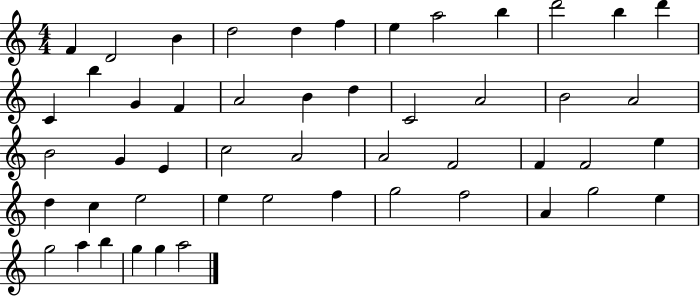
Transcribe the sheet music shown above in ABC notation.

X:1
T:
M:4/4
L:1/8
K:C
F2 D4 B2 | d4 d2 f2 | e2 a4 b2 | d'4 b2 d'2 |
C2 b2 G2 F2 | A4 B2 d2 | C4 A4 | B4 A4 |
B4 G2 E2 | c4 A4 | A4 F4 | F2 F4 e2 |
d2 c2 e4 | e2 e4 f2 | g4 f4 | A2 g4 e2 |
g4 a2 b2 | g2 g2 a4 |]